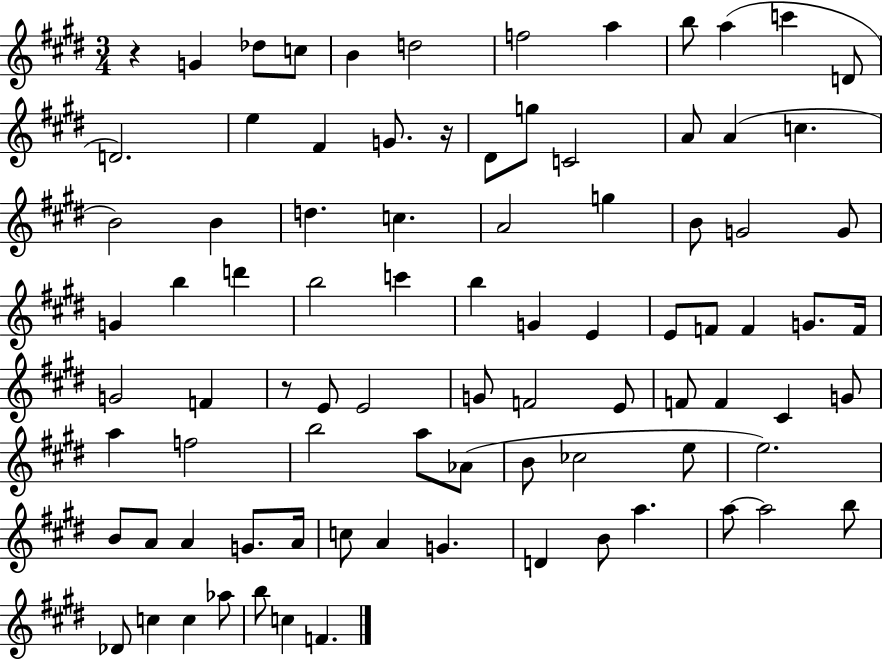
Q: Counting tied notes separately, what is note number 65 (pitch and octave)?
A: A4